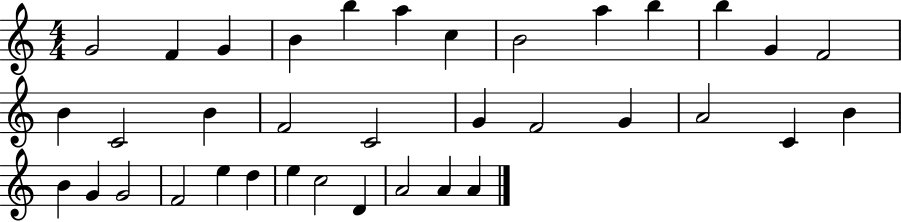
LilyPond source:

{
  \clef treble
  \numericTimeSignature
  \time 4/4
  \key c \major
  g'2 f'4 g'4 | b'4 b''4 a''4 c''4 | b'2 a''4 b''4 | b''4 g'4 f'2 | \break b'4 c'2 b'4 | f'2 c'2 | g'4 f'2 g'4 | a'2 c'4 b'4 | \break b'4 g'4 g'2 | f'2 e''4 d''4 | e''4 c''2 d'4 | a'2 a'4 a'4 | \break \bar "|."
}